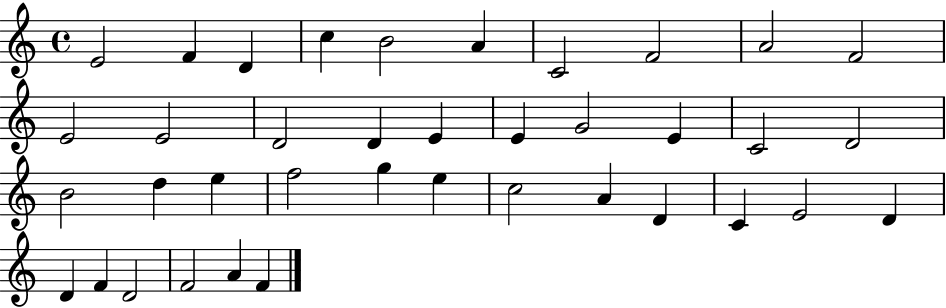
E4/h F4/q D4/q C5/q B4/h A4/q C4/h F4/h A4/h F4/h E4/h E4/h D4/h D4/q E4/q E4/q G4/h E4/q C4/h D4/h B4/h D5/q E5/q F5/h G5/q E5/q C5/h A4/q D4/q C4/q E4/h D4/q D4/q F4/q D4/h F4/h A4/q F4/q